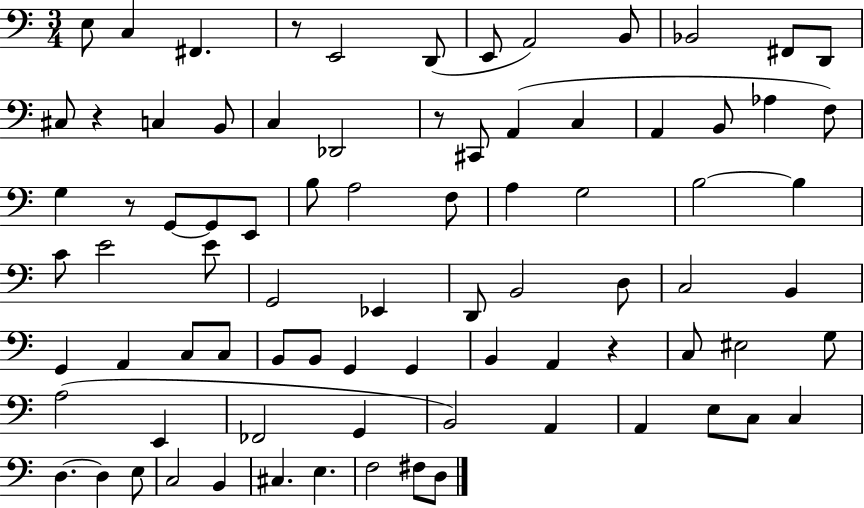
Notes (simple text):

E3/e C3/q F#2/q. R/e E2/h D2/e E2/e A2/h B2/e Bb2/h F#2/e D2/e C#3/e R/q C3/q B2/e C3/q Db2/h R/e C#2/e A2/q C3/q A2/q B2/e Ab3/q F3/e G3/q R/e G2/e G2/e E2/e B3/e A3/h F3/e A3/q G3/h B3/h B3/q C4/e E4/h E4/e G2/h Eb2/q D2/e B2/h D3/e C3/h B2/q G2/q A2/q C3/e C3/e B2/e B2/e G2/q G2/q B2/q A2/q R/q C3/e E#3/h G3/e A3/h E2/q Fb2/h G2/q B2/h A2/q A2/q E3/e C3/e C3/q D3/q. D3/q E3/e C3/h B2/q C#3/q. E3/q. F3/h F#3/e D3/e